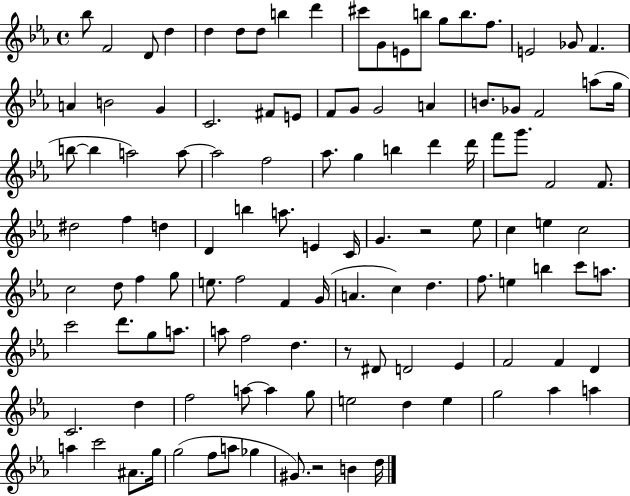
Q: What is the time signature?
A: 4/4